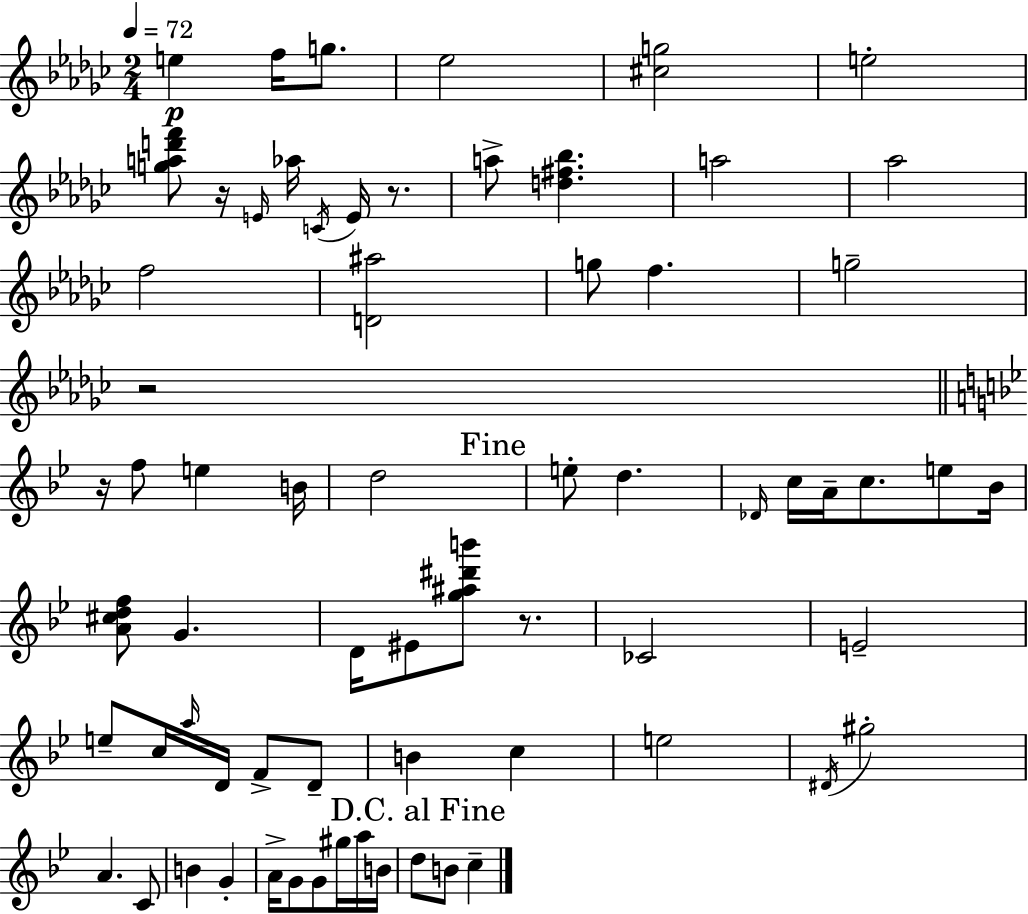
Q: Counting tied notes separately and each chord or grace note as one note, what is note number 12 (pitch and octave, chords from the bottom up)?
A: A5